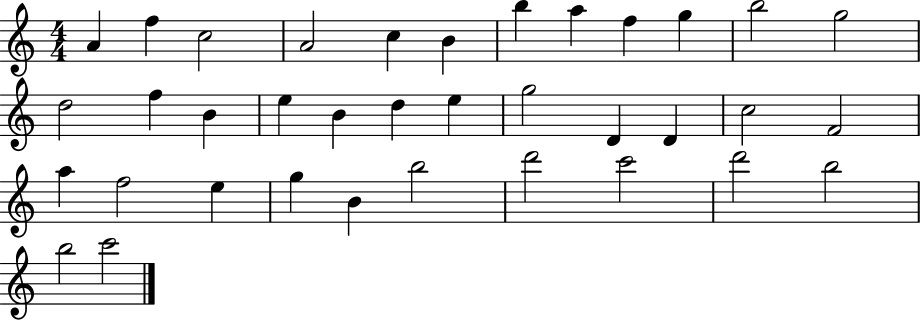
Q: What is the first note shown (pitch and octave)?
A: A4